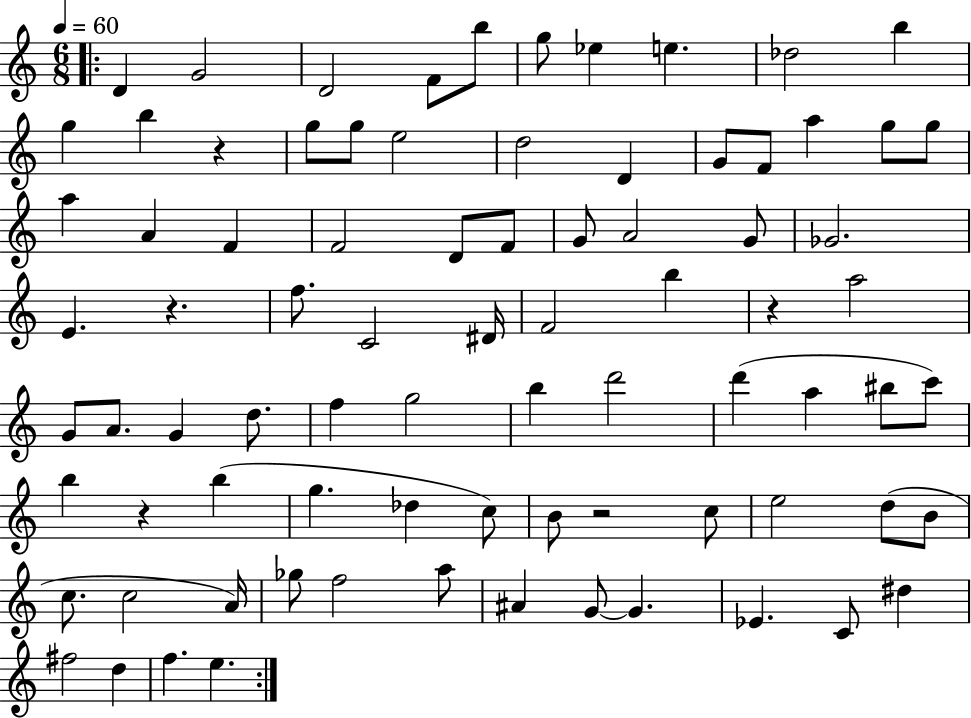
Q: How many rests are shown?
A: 5